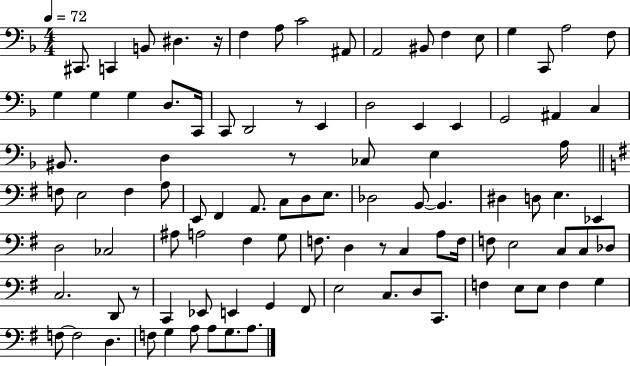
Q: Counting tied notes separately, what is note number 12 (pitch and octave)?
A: E3